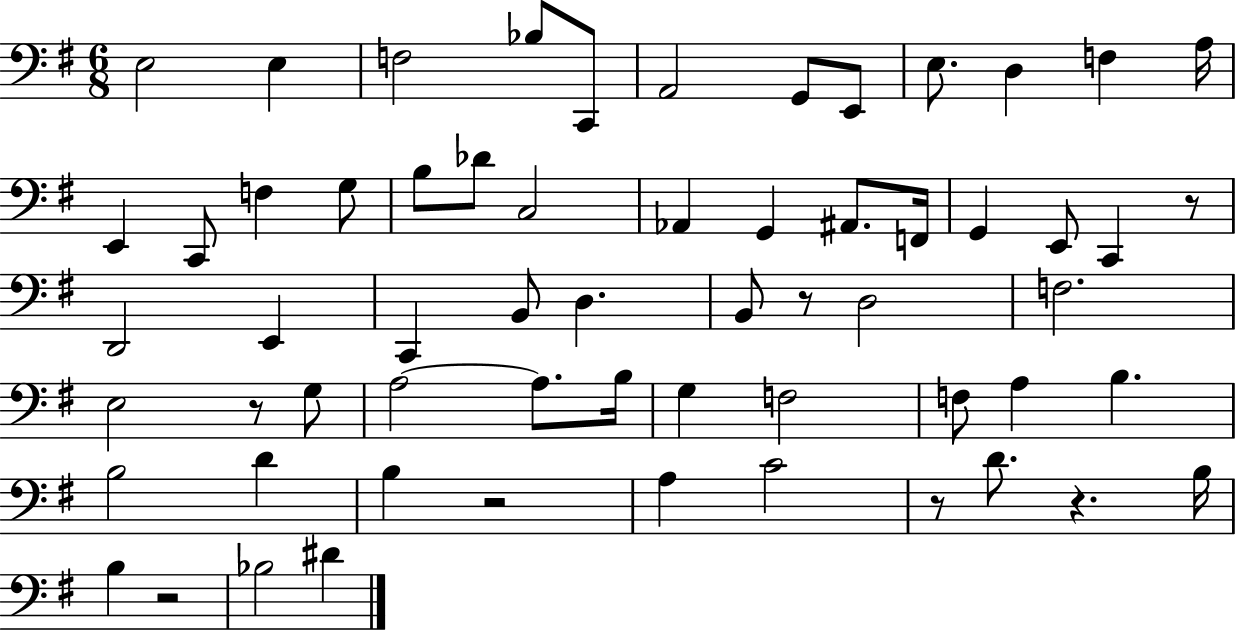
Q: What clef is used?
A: bass